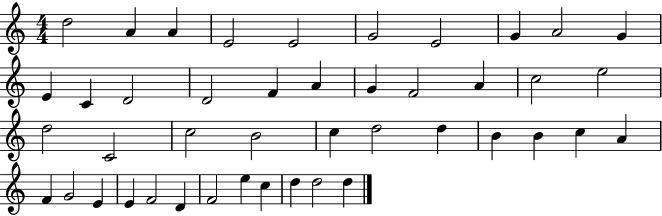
D5/h A4/q A4/q E4/h E4/h G4/h E4/h G4/q A4/h G4/q E4/q C4/q D4/h D4/h F4/q A4/q G4/q F4/h A4/q C5/h E5/h D5/h C4/h C5/h B4/h C5/q D5/h D5/q B4/q B4/q C5/q A4/q F4/q G4/h E4/q E4/q F4/h D4/q F4/h E5/q C5/q D5/q D5/h D5/q